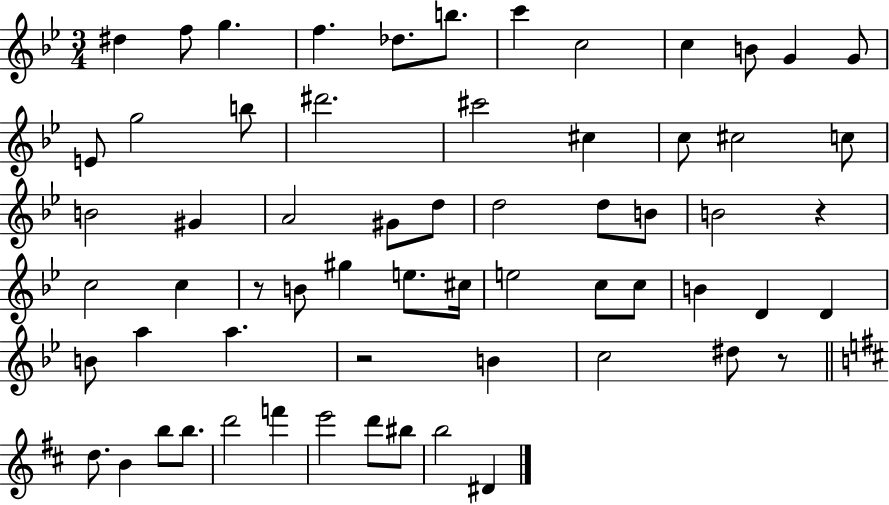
D#5/q F5/e G5/q. F5/q. Db5/e. B5/e. C6/q C5/h C5/q B4/e G4/q G4/e E4/e G5/h B5/e D#6/h. C#6/h C#5/q C5/e C#5/h C5/e B4/h G#4/q A4/h G#4/e D5/e D5/h D5/e B4/e B4/h R/q C5/h C5/q R/e B4/e G#5/q E5/e. C#5/s E5/h C5/e C5/e B4/q D4/q D4/q B4/e A5/q A5/q. R/h B4/q C5/h D#5/e R/e D5/e. B4/q B5/e B5/e. D6/h F6/q E6/h D6/e B#5/e B5/h D#4/q